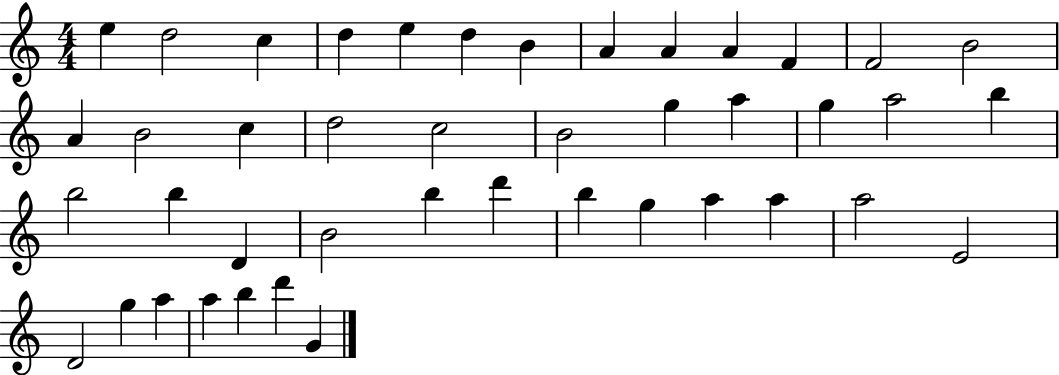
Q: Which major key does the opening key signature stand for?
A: C major